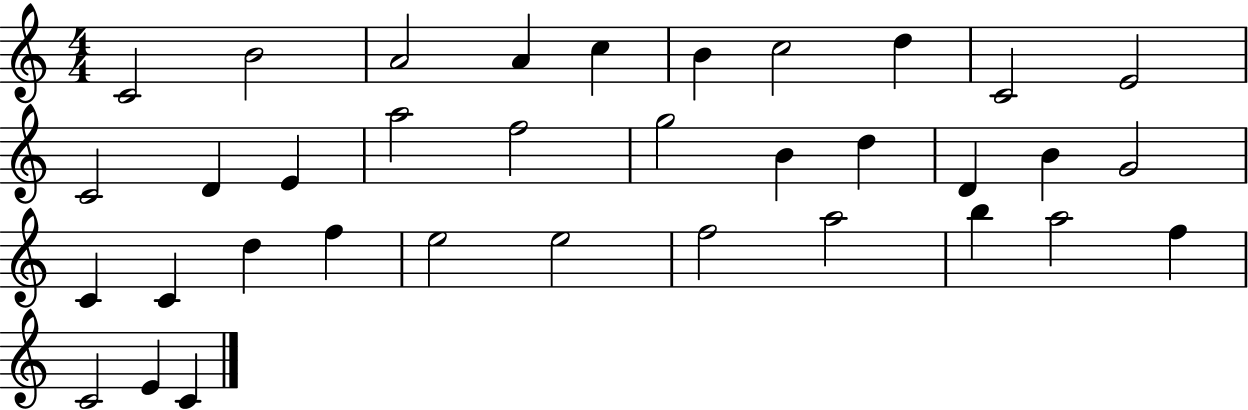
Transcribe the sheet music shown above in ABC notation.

X:1
T:
M:4/4
L:1/8
K:C
C4 B4 | A4 A2 c2 | B2 c4 d2 | C4 E4 |
C4 D2 E2 | a4 f4 | g4 B2 d2 | D2 B2 G4 |
C2 C2 d2 f2 | e4 e4 | f4 a4 | b2 a4 f2 |
C4 E2 C2 |]